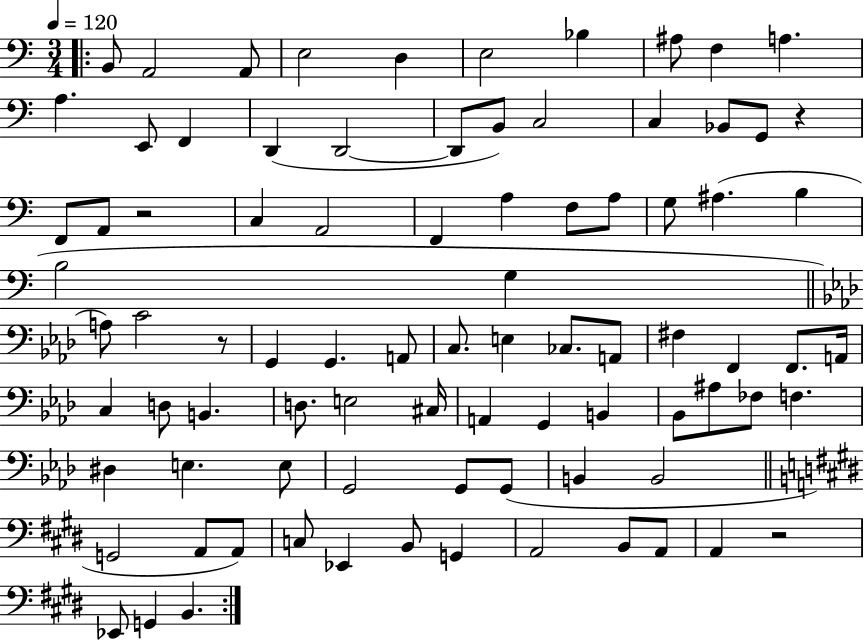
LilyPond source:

{
  \clef bass
  \numericTimeSignature
  \time 3/4
  \key c \major
  \tempo 4 = 120
  \repeat volta 2 { \bar ".|:" b,8 a,2 a,8 | e2 d4 | e2 bes4 | ais8 f4 a4. | \break a4. e,8 f,4 | d,4( d,2~ | d,8 b,8) c2 | c4 bes,8 g,8 r4 | \break f,8 a,8 r2 | c4 a,2 | f,4 a4 f8 a8 | g8 ais4.( b4 | \break b2 g4 | \bar "||" \break \key aes \major a8) c'2 r8 | g,4 g,4. a,8 | c8. e4 ces8. a,8 | fis4 f,4 f,8. a,16 | \break c4 d8 b,4. | d8. e2 cis16 | a,4 g,4 b,4 | bes,8 ais8 fes8 f4. | \break dis4 e4. e8 | g,2 g,8 g,8( | b,4 b,2 | \bar "||" \break \key e \major g,2 a,8 a,8) | c8 ees,4 b,8 g,4 | a,2 b,8 a,8 | a,4 r2 | \break ees,8 g,4 b,4. | }
}